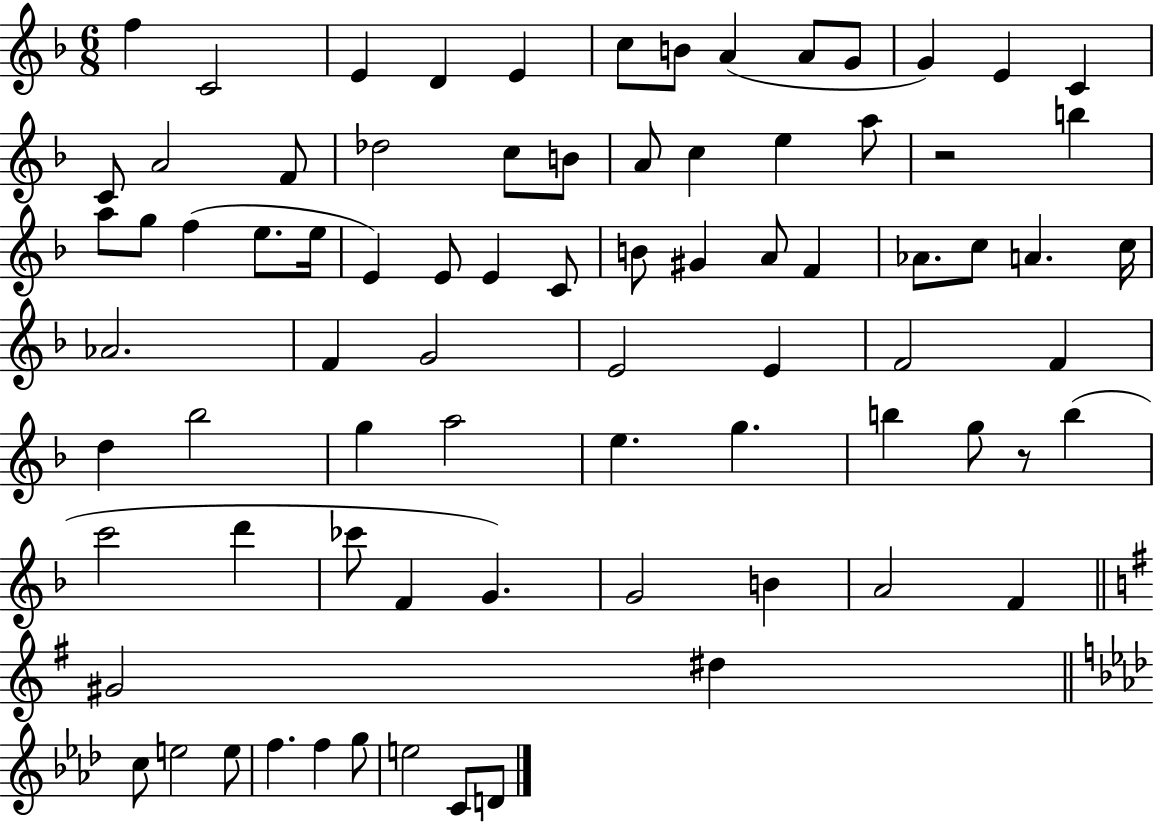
F5/q C4/h E4/q D4/q E4/q C5/e B4/e A4/q A4/e G4/e G4/q E4/q C4/q C4/e A4/h F4/e Db5/h C5/e B4/e A4/e C5/q E5/q A5/e R/h B5/q A5/e G5/e F5/q E5/e. E5/s E4/q E4/e E4/q C4/e B4/e G#4/q A4/e F4/q Ab4/e. C5/e A4/q. C5/s Ab4/h. F4/q G4/h E4/h E4/q F4/h F4/q D5/q Bb5/h G5/q A5/h E5/q. G5/q. B5/q G5/e R/e B5/q C6/h D6/q Cb6/e F4/q G4/q. G4/h B4/q A4/h F4/q G#4/h D#5/q C5/e E5/h E5/e F5/q. F5/q G5/e E5/h C4/e D4/e